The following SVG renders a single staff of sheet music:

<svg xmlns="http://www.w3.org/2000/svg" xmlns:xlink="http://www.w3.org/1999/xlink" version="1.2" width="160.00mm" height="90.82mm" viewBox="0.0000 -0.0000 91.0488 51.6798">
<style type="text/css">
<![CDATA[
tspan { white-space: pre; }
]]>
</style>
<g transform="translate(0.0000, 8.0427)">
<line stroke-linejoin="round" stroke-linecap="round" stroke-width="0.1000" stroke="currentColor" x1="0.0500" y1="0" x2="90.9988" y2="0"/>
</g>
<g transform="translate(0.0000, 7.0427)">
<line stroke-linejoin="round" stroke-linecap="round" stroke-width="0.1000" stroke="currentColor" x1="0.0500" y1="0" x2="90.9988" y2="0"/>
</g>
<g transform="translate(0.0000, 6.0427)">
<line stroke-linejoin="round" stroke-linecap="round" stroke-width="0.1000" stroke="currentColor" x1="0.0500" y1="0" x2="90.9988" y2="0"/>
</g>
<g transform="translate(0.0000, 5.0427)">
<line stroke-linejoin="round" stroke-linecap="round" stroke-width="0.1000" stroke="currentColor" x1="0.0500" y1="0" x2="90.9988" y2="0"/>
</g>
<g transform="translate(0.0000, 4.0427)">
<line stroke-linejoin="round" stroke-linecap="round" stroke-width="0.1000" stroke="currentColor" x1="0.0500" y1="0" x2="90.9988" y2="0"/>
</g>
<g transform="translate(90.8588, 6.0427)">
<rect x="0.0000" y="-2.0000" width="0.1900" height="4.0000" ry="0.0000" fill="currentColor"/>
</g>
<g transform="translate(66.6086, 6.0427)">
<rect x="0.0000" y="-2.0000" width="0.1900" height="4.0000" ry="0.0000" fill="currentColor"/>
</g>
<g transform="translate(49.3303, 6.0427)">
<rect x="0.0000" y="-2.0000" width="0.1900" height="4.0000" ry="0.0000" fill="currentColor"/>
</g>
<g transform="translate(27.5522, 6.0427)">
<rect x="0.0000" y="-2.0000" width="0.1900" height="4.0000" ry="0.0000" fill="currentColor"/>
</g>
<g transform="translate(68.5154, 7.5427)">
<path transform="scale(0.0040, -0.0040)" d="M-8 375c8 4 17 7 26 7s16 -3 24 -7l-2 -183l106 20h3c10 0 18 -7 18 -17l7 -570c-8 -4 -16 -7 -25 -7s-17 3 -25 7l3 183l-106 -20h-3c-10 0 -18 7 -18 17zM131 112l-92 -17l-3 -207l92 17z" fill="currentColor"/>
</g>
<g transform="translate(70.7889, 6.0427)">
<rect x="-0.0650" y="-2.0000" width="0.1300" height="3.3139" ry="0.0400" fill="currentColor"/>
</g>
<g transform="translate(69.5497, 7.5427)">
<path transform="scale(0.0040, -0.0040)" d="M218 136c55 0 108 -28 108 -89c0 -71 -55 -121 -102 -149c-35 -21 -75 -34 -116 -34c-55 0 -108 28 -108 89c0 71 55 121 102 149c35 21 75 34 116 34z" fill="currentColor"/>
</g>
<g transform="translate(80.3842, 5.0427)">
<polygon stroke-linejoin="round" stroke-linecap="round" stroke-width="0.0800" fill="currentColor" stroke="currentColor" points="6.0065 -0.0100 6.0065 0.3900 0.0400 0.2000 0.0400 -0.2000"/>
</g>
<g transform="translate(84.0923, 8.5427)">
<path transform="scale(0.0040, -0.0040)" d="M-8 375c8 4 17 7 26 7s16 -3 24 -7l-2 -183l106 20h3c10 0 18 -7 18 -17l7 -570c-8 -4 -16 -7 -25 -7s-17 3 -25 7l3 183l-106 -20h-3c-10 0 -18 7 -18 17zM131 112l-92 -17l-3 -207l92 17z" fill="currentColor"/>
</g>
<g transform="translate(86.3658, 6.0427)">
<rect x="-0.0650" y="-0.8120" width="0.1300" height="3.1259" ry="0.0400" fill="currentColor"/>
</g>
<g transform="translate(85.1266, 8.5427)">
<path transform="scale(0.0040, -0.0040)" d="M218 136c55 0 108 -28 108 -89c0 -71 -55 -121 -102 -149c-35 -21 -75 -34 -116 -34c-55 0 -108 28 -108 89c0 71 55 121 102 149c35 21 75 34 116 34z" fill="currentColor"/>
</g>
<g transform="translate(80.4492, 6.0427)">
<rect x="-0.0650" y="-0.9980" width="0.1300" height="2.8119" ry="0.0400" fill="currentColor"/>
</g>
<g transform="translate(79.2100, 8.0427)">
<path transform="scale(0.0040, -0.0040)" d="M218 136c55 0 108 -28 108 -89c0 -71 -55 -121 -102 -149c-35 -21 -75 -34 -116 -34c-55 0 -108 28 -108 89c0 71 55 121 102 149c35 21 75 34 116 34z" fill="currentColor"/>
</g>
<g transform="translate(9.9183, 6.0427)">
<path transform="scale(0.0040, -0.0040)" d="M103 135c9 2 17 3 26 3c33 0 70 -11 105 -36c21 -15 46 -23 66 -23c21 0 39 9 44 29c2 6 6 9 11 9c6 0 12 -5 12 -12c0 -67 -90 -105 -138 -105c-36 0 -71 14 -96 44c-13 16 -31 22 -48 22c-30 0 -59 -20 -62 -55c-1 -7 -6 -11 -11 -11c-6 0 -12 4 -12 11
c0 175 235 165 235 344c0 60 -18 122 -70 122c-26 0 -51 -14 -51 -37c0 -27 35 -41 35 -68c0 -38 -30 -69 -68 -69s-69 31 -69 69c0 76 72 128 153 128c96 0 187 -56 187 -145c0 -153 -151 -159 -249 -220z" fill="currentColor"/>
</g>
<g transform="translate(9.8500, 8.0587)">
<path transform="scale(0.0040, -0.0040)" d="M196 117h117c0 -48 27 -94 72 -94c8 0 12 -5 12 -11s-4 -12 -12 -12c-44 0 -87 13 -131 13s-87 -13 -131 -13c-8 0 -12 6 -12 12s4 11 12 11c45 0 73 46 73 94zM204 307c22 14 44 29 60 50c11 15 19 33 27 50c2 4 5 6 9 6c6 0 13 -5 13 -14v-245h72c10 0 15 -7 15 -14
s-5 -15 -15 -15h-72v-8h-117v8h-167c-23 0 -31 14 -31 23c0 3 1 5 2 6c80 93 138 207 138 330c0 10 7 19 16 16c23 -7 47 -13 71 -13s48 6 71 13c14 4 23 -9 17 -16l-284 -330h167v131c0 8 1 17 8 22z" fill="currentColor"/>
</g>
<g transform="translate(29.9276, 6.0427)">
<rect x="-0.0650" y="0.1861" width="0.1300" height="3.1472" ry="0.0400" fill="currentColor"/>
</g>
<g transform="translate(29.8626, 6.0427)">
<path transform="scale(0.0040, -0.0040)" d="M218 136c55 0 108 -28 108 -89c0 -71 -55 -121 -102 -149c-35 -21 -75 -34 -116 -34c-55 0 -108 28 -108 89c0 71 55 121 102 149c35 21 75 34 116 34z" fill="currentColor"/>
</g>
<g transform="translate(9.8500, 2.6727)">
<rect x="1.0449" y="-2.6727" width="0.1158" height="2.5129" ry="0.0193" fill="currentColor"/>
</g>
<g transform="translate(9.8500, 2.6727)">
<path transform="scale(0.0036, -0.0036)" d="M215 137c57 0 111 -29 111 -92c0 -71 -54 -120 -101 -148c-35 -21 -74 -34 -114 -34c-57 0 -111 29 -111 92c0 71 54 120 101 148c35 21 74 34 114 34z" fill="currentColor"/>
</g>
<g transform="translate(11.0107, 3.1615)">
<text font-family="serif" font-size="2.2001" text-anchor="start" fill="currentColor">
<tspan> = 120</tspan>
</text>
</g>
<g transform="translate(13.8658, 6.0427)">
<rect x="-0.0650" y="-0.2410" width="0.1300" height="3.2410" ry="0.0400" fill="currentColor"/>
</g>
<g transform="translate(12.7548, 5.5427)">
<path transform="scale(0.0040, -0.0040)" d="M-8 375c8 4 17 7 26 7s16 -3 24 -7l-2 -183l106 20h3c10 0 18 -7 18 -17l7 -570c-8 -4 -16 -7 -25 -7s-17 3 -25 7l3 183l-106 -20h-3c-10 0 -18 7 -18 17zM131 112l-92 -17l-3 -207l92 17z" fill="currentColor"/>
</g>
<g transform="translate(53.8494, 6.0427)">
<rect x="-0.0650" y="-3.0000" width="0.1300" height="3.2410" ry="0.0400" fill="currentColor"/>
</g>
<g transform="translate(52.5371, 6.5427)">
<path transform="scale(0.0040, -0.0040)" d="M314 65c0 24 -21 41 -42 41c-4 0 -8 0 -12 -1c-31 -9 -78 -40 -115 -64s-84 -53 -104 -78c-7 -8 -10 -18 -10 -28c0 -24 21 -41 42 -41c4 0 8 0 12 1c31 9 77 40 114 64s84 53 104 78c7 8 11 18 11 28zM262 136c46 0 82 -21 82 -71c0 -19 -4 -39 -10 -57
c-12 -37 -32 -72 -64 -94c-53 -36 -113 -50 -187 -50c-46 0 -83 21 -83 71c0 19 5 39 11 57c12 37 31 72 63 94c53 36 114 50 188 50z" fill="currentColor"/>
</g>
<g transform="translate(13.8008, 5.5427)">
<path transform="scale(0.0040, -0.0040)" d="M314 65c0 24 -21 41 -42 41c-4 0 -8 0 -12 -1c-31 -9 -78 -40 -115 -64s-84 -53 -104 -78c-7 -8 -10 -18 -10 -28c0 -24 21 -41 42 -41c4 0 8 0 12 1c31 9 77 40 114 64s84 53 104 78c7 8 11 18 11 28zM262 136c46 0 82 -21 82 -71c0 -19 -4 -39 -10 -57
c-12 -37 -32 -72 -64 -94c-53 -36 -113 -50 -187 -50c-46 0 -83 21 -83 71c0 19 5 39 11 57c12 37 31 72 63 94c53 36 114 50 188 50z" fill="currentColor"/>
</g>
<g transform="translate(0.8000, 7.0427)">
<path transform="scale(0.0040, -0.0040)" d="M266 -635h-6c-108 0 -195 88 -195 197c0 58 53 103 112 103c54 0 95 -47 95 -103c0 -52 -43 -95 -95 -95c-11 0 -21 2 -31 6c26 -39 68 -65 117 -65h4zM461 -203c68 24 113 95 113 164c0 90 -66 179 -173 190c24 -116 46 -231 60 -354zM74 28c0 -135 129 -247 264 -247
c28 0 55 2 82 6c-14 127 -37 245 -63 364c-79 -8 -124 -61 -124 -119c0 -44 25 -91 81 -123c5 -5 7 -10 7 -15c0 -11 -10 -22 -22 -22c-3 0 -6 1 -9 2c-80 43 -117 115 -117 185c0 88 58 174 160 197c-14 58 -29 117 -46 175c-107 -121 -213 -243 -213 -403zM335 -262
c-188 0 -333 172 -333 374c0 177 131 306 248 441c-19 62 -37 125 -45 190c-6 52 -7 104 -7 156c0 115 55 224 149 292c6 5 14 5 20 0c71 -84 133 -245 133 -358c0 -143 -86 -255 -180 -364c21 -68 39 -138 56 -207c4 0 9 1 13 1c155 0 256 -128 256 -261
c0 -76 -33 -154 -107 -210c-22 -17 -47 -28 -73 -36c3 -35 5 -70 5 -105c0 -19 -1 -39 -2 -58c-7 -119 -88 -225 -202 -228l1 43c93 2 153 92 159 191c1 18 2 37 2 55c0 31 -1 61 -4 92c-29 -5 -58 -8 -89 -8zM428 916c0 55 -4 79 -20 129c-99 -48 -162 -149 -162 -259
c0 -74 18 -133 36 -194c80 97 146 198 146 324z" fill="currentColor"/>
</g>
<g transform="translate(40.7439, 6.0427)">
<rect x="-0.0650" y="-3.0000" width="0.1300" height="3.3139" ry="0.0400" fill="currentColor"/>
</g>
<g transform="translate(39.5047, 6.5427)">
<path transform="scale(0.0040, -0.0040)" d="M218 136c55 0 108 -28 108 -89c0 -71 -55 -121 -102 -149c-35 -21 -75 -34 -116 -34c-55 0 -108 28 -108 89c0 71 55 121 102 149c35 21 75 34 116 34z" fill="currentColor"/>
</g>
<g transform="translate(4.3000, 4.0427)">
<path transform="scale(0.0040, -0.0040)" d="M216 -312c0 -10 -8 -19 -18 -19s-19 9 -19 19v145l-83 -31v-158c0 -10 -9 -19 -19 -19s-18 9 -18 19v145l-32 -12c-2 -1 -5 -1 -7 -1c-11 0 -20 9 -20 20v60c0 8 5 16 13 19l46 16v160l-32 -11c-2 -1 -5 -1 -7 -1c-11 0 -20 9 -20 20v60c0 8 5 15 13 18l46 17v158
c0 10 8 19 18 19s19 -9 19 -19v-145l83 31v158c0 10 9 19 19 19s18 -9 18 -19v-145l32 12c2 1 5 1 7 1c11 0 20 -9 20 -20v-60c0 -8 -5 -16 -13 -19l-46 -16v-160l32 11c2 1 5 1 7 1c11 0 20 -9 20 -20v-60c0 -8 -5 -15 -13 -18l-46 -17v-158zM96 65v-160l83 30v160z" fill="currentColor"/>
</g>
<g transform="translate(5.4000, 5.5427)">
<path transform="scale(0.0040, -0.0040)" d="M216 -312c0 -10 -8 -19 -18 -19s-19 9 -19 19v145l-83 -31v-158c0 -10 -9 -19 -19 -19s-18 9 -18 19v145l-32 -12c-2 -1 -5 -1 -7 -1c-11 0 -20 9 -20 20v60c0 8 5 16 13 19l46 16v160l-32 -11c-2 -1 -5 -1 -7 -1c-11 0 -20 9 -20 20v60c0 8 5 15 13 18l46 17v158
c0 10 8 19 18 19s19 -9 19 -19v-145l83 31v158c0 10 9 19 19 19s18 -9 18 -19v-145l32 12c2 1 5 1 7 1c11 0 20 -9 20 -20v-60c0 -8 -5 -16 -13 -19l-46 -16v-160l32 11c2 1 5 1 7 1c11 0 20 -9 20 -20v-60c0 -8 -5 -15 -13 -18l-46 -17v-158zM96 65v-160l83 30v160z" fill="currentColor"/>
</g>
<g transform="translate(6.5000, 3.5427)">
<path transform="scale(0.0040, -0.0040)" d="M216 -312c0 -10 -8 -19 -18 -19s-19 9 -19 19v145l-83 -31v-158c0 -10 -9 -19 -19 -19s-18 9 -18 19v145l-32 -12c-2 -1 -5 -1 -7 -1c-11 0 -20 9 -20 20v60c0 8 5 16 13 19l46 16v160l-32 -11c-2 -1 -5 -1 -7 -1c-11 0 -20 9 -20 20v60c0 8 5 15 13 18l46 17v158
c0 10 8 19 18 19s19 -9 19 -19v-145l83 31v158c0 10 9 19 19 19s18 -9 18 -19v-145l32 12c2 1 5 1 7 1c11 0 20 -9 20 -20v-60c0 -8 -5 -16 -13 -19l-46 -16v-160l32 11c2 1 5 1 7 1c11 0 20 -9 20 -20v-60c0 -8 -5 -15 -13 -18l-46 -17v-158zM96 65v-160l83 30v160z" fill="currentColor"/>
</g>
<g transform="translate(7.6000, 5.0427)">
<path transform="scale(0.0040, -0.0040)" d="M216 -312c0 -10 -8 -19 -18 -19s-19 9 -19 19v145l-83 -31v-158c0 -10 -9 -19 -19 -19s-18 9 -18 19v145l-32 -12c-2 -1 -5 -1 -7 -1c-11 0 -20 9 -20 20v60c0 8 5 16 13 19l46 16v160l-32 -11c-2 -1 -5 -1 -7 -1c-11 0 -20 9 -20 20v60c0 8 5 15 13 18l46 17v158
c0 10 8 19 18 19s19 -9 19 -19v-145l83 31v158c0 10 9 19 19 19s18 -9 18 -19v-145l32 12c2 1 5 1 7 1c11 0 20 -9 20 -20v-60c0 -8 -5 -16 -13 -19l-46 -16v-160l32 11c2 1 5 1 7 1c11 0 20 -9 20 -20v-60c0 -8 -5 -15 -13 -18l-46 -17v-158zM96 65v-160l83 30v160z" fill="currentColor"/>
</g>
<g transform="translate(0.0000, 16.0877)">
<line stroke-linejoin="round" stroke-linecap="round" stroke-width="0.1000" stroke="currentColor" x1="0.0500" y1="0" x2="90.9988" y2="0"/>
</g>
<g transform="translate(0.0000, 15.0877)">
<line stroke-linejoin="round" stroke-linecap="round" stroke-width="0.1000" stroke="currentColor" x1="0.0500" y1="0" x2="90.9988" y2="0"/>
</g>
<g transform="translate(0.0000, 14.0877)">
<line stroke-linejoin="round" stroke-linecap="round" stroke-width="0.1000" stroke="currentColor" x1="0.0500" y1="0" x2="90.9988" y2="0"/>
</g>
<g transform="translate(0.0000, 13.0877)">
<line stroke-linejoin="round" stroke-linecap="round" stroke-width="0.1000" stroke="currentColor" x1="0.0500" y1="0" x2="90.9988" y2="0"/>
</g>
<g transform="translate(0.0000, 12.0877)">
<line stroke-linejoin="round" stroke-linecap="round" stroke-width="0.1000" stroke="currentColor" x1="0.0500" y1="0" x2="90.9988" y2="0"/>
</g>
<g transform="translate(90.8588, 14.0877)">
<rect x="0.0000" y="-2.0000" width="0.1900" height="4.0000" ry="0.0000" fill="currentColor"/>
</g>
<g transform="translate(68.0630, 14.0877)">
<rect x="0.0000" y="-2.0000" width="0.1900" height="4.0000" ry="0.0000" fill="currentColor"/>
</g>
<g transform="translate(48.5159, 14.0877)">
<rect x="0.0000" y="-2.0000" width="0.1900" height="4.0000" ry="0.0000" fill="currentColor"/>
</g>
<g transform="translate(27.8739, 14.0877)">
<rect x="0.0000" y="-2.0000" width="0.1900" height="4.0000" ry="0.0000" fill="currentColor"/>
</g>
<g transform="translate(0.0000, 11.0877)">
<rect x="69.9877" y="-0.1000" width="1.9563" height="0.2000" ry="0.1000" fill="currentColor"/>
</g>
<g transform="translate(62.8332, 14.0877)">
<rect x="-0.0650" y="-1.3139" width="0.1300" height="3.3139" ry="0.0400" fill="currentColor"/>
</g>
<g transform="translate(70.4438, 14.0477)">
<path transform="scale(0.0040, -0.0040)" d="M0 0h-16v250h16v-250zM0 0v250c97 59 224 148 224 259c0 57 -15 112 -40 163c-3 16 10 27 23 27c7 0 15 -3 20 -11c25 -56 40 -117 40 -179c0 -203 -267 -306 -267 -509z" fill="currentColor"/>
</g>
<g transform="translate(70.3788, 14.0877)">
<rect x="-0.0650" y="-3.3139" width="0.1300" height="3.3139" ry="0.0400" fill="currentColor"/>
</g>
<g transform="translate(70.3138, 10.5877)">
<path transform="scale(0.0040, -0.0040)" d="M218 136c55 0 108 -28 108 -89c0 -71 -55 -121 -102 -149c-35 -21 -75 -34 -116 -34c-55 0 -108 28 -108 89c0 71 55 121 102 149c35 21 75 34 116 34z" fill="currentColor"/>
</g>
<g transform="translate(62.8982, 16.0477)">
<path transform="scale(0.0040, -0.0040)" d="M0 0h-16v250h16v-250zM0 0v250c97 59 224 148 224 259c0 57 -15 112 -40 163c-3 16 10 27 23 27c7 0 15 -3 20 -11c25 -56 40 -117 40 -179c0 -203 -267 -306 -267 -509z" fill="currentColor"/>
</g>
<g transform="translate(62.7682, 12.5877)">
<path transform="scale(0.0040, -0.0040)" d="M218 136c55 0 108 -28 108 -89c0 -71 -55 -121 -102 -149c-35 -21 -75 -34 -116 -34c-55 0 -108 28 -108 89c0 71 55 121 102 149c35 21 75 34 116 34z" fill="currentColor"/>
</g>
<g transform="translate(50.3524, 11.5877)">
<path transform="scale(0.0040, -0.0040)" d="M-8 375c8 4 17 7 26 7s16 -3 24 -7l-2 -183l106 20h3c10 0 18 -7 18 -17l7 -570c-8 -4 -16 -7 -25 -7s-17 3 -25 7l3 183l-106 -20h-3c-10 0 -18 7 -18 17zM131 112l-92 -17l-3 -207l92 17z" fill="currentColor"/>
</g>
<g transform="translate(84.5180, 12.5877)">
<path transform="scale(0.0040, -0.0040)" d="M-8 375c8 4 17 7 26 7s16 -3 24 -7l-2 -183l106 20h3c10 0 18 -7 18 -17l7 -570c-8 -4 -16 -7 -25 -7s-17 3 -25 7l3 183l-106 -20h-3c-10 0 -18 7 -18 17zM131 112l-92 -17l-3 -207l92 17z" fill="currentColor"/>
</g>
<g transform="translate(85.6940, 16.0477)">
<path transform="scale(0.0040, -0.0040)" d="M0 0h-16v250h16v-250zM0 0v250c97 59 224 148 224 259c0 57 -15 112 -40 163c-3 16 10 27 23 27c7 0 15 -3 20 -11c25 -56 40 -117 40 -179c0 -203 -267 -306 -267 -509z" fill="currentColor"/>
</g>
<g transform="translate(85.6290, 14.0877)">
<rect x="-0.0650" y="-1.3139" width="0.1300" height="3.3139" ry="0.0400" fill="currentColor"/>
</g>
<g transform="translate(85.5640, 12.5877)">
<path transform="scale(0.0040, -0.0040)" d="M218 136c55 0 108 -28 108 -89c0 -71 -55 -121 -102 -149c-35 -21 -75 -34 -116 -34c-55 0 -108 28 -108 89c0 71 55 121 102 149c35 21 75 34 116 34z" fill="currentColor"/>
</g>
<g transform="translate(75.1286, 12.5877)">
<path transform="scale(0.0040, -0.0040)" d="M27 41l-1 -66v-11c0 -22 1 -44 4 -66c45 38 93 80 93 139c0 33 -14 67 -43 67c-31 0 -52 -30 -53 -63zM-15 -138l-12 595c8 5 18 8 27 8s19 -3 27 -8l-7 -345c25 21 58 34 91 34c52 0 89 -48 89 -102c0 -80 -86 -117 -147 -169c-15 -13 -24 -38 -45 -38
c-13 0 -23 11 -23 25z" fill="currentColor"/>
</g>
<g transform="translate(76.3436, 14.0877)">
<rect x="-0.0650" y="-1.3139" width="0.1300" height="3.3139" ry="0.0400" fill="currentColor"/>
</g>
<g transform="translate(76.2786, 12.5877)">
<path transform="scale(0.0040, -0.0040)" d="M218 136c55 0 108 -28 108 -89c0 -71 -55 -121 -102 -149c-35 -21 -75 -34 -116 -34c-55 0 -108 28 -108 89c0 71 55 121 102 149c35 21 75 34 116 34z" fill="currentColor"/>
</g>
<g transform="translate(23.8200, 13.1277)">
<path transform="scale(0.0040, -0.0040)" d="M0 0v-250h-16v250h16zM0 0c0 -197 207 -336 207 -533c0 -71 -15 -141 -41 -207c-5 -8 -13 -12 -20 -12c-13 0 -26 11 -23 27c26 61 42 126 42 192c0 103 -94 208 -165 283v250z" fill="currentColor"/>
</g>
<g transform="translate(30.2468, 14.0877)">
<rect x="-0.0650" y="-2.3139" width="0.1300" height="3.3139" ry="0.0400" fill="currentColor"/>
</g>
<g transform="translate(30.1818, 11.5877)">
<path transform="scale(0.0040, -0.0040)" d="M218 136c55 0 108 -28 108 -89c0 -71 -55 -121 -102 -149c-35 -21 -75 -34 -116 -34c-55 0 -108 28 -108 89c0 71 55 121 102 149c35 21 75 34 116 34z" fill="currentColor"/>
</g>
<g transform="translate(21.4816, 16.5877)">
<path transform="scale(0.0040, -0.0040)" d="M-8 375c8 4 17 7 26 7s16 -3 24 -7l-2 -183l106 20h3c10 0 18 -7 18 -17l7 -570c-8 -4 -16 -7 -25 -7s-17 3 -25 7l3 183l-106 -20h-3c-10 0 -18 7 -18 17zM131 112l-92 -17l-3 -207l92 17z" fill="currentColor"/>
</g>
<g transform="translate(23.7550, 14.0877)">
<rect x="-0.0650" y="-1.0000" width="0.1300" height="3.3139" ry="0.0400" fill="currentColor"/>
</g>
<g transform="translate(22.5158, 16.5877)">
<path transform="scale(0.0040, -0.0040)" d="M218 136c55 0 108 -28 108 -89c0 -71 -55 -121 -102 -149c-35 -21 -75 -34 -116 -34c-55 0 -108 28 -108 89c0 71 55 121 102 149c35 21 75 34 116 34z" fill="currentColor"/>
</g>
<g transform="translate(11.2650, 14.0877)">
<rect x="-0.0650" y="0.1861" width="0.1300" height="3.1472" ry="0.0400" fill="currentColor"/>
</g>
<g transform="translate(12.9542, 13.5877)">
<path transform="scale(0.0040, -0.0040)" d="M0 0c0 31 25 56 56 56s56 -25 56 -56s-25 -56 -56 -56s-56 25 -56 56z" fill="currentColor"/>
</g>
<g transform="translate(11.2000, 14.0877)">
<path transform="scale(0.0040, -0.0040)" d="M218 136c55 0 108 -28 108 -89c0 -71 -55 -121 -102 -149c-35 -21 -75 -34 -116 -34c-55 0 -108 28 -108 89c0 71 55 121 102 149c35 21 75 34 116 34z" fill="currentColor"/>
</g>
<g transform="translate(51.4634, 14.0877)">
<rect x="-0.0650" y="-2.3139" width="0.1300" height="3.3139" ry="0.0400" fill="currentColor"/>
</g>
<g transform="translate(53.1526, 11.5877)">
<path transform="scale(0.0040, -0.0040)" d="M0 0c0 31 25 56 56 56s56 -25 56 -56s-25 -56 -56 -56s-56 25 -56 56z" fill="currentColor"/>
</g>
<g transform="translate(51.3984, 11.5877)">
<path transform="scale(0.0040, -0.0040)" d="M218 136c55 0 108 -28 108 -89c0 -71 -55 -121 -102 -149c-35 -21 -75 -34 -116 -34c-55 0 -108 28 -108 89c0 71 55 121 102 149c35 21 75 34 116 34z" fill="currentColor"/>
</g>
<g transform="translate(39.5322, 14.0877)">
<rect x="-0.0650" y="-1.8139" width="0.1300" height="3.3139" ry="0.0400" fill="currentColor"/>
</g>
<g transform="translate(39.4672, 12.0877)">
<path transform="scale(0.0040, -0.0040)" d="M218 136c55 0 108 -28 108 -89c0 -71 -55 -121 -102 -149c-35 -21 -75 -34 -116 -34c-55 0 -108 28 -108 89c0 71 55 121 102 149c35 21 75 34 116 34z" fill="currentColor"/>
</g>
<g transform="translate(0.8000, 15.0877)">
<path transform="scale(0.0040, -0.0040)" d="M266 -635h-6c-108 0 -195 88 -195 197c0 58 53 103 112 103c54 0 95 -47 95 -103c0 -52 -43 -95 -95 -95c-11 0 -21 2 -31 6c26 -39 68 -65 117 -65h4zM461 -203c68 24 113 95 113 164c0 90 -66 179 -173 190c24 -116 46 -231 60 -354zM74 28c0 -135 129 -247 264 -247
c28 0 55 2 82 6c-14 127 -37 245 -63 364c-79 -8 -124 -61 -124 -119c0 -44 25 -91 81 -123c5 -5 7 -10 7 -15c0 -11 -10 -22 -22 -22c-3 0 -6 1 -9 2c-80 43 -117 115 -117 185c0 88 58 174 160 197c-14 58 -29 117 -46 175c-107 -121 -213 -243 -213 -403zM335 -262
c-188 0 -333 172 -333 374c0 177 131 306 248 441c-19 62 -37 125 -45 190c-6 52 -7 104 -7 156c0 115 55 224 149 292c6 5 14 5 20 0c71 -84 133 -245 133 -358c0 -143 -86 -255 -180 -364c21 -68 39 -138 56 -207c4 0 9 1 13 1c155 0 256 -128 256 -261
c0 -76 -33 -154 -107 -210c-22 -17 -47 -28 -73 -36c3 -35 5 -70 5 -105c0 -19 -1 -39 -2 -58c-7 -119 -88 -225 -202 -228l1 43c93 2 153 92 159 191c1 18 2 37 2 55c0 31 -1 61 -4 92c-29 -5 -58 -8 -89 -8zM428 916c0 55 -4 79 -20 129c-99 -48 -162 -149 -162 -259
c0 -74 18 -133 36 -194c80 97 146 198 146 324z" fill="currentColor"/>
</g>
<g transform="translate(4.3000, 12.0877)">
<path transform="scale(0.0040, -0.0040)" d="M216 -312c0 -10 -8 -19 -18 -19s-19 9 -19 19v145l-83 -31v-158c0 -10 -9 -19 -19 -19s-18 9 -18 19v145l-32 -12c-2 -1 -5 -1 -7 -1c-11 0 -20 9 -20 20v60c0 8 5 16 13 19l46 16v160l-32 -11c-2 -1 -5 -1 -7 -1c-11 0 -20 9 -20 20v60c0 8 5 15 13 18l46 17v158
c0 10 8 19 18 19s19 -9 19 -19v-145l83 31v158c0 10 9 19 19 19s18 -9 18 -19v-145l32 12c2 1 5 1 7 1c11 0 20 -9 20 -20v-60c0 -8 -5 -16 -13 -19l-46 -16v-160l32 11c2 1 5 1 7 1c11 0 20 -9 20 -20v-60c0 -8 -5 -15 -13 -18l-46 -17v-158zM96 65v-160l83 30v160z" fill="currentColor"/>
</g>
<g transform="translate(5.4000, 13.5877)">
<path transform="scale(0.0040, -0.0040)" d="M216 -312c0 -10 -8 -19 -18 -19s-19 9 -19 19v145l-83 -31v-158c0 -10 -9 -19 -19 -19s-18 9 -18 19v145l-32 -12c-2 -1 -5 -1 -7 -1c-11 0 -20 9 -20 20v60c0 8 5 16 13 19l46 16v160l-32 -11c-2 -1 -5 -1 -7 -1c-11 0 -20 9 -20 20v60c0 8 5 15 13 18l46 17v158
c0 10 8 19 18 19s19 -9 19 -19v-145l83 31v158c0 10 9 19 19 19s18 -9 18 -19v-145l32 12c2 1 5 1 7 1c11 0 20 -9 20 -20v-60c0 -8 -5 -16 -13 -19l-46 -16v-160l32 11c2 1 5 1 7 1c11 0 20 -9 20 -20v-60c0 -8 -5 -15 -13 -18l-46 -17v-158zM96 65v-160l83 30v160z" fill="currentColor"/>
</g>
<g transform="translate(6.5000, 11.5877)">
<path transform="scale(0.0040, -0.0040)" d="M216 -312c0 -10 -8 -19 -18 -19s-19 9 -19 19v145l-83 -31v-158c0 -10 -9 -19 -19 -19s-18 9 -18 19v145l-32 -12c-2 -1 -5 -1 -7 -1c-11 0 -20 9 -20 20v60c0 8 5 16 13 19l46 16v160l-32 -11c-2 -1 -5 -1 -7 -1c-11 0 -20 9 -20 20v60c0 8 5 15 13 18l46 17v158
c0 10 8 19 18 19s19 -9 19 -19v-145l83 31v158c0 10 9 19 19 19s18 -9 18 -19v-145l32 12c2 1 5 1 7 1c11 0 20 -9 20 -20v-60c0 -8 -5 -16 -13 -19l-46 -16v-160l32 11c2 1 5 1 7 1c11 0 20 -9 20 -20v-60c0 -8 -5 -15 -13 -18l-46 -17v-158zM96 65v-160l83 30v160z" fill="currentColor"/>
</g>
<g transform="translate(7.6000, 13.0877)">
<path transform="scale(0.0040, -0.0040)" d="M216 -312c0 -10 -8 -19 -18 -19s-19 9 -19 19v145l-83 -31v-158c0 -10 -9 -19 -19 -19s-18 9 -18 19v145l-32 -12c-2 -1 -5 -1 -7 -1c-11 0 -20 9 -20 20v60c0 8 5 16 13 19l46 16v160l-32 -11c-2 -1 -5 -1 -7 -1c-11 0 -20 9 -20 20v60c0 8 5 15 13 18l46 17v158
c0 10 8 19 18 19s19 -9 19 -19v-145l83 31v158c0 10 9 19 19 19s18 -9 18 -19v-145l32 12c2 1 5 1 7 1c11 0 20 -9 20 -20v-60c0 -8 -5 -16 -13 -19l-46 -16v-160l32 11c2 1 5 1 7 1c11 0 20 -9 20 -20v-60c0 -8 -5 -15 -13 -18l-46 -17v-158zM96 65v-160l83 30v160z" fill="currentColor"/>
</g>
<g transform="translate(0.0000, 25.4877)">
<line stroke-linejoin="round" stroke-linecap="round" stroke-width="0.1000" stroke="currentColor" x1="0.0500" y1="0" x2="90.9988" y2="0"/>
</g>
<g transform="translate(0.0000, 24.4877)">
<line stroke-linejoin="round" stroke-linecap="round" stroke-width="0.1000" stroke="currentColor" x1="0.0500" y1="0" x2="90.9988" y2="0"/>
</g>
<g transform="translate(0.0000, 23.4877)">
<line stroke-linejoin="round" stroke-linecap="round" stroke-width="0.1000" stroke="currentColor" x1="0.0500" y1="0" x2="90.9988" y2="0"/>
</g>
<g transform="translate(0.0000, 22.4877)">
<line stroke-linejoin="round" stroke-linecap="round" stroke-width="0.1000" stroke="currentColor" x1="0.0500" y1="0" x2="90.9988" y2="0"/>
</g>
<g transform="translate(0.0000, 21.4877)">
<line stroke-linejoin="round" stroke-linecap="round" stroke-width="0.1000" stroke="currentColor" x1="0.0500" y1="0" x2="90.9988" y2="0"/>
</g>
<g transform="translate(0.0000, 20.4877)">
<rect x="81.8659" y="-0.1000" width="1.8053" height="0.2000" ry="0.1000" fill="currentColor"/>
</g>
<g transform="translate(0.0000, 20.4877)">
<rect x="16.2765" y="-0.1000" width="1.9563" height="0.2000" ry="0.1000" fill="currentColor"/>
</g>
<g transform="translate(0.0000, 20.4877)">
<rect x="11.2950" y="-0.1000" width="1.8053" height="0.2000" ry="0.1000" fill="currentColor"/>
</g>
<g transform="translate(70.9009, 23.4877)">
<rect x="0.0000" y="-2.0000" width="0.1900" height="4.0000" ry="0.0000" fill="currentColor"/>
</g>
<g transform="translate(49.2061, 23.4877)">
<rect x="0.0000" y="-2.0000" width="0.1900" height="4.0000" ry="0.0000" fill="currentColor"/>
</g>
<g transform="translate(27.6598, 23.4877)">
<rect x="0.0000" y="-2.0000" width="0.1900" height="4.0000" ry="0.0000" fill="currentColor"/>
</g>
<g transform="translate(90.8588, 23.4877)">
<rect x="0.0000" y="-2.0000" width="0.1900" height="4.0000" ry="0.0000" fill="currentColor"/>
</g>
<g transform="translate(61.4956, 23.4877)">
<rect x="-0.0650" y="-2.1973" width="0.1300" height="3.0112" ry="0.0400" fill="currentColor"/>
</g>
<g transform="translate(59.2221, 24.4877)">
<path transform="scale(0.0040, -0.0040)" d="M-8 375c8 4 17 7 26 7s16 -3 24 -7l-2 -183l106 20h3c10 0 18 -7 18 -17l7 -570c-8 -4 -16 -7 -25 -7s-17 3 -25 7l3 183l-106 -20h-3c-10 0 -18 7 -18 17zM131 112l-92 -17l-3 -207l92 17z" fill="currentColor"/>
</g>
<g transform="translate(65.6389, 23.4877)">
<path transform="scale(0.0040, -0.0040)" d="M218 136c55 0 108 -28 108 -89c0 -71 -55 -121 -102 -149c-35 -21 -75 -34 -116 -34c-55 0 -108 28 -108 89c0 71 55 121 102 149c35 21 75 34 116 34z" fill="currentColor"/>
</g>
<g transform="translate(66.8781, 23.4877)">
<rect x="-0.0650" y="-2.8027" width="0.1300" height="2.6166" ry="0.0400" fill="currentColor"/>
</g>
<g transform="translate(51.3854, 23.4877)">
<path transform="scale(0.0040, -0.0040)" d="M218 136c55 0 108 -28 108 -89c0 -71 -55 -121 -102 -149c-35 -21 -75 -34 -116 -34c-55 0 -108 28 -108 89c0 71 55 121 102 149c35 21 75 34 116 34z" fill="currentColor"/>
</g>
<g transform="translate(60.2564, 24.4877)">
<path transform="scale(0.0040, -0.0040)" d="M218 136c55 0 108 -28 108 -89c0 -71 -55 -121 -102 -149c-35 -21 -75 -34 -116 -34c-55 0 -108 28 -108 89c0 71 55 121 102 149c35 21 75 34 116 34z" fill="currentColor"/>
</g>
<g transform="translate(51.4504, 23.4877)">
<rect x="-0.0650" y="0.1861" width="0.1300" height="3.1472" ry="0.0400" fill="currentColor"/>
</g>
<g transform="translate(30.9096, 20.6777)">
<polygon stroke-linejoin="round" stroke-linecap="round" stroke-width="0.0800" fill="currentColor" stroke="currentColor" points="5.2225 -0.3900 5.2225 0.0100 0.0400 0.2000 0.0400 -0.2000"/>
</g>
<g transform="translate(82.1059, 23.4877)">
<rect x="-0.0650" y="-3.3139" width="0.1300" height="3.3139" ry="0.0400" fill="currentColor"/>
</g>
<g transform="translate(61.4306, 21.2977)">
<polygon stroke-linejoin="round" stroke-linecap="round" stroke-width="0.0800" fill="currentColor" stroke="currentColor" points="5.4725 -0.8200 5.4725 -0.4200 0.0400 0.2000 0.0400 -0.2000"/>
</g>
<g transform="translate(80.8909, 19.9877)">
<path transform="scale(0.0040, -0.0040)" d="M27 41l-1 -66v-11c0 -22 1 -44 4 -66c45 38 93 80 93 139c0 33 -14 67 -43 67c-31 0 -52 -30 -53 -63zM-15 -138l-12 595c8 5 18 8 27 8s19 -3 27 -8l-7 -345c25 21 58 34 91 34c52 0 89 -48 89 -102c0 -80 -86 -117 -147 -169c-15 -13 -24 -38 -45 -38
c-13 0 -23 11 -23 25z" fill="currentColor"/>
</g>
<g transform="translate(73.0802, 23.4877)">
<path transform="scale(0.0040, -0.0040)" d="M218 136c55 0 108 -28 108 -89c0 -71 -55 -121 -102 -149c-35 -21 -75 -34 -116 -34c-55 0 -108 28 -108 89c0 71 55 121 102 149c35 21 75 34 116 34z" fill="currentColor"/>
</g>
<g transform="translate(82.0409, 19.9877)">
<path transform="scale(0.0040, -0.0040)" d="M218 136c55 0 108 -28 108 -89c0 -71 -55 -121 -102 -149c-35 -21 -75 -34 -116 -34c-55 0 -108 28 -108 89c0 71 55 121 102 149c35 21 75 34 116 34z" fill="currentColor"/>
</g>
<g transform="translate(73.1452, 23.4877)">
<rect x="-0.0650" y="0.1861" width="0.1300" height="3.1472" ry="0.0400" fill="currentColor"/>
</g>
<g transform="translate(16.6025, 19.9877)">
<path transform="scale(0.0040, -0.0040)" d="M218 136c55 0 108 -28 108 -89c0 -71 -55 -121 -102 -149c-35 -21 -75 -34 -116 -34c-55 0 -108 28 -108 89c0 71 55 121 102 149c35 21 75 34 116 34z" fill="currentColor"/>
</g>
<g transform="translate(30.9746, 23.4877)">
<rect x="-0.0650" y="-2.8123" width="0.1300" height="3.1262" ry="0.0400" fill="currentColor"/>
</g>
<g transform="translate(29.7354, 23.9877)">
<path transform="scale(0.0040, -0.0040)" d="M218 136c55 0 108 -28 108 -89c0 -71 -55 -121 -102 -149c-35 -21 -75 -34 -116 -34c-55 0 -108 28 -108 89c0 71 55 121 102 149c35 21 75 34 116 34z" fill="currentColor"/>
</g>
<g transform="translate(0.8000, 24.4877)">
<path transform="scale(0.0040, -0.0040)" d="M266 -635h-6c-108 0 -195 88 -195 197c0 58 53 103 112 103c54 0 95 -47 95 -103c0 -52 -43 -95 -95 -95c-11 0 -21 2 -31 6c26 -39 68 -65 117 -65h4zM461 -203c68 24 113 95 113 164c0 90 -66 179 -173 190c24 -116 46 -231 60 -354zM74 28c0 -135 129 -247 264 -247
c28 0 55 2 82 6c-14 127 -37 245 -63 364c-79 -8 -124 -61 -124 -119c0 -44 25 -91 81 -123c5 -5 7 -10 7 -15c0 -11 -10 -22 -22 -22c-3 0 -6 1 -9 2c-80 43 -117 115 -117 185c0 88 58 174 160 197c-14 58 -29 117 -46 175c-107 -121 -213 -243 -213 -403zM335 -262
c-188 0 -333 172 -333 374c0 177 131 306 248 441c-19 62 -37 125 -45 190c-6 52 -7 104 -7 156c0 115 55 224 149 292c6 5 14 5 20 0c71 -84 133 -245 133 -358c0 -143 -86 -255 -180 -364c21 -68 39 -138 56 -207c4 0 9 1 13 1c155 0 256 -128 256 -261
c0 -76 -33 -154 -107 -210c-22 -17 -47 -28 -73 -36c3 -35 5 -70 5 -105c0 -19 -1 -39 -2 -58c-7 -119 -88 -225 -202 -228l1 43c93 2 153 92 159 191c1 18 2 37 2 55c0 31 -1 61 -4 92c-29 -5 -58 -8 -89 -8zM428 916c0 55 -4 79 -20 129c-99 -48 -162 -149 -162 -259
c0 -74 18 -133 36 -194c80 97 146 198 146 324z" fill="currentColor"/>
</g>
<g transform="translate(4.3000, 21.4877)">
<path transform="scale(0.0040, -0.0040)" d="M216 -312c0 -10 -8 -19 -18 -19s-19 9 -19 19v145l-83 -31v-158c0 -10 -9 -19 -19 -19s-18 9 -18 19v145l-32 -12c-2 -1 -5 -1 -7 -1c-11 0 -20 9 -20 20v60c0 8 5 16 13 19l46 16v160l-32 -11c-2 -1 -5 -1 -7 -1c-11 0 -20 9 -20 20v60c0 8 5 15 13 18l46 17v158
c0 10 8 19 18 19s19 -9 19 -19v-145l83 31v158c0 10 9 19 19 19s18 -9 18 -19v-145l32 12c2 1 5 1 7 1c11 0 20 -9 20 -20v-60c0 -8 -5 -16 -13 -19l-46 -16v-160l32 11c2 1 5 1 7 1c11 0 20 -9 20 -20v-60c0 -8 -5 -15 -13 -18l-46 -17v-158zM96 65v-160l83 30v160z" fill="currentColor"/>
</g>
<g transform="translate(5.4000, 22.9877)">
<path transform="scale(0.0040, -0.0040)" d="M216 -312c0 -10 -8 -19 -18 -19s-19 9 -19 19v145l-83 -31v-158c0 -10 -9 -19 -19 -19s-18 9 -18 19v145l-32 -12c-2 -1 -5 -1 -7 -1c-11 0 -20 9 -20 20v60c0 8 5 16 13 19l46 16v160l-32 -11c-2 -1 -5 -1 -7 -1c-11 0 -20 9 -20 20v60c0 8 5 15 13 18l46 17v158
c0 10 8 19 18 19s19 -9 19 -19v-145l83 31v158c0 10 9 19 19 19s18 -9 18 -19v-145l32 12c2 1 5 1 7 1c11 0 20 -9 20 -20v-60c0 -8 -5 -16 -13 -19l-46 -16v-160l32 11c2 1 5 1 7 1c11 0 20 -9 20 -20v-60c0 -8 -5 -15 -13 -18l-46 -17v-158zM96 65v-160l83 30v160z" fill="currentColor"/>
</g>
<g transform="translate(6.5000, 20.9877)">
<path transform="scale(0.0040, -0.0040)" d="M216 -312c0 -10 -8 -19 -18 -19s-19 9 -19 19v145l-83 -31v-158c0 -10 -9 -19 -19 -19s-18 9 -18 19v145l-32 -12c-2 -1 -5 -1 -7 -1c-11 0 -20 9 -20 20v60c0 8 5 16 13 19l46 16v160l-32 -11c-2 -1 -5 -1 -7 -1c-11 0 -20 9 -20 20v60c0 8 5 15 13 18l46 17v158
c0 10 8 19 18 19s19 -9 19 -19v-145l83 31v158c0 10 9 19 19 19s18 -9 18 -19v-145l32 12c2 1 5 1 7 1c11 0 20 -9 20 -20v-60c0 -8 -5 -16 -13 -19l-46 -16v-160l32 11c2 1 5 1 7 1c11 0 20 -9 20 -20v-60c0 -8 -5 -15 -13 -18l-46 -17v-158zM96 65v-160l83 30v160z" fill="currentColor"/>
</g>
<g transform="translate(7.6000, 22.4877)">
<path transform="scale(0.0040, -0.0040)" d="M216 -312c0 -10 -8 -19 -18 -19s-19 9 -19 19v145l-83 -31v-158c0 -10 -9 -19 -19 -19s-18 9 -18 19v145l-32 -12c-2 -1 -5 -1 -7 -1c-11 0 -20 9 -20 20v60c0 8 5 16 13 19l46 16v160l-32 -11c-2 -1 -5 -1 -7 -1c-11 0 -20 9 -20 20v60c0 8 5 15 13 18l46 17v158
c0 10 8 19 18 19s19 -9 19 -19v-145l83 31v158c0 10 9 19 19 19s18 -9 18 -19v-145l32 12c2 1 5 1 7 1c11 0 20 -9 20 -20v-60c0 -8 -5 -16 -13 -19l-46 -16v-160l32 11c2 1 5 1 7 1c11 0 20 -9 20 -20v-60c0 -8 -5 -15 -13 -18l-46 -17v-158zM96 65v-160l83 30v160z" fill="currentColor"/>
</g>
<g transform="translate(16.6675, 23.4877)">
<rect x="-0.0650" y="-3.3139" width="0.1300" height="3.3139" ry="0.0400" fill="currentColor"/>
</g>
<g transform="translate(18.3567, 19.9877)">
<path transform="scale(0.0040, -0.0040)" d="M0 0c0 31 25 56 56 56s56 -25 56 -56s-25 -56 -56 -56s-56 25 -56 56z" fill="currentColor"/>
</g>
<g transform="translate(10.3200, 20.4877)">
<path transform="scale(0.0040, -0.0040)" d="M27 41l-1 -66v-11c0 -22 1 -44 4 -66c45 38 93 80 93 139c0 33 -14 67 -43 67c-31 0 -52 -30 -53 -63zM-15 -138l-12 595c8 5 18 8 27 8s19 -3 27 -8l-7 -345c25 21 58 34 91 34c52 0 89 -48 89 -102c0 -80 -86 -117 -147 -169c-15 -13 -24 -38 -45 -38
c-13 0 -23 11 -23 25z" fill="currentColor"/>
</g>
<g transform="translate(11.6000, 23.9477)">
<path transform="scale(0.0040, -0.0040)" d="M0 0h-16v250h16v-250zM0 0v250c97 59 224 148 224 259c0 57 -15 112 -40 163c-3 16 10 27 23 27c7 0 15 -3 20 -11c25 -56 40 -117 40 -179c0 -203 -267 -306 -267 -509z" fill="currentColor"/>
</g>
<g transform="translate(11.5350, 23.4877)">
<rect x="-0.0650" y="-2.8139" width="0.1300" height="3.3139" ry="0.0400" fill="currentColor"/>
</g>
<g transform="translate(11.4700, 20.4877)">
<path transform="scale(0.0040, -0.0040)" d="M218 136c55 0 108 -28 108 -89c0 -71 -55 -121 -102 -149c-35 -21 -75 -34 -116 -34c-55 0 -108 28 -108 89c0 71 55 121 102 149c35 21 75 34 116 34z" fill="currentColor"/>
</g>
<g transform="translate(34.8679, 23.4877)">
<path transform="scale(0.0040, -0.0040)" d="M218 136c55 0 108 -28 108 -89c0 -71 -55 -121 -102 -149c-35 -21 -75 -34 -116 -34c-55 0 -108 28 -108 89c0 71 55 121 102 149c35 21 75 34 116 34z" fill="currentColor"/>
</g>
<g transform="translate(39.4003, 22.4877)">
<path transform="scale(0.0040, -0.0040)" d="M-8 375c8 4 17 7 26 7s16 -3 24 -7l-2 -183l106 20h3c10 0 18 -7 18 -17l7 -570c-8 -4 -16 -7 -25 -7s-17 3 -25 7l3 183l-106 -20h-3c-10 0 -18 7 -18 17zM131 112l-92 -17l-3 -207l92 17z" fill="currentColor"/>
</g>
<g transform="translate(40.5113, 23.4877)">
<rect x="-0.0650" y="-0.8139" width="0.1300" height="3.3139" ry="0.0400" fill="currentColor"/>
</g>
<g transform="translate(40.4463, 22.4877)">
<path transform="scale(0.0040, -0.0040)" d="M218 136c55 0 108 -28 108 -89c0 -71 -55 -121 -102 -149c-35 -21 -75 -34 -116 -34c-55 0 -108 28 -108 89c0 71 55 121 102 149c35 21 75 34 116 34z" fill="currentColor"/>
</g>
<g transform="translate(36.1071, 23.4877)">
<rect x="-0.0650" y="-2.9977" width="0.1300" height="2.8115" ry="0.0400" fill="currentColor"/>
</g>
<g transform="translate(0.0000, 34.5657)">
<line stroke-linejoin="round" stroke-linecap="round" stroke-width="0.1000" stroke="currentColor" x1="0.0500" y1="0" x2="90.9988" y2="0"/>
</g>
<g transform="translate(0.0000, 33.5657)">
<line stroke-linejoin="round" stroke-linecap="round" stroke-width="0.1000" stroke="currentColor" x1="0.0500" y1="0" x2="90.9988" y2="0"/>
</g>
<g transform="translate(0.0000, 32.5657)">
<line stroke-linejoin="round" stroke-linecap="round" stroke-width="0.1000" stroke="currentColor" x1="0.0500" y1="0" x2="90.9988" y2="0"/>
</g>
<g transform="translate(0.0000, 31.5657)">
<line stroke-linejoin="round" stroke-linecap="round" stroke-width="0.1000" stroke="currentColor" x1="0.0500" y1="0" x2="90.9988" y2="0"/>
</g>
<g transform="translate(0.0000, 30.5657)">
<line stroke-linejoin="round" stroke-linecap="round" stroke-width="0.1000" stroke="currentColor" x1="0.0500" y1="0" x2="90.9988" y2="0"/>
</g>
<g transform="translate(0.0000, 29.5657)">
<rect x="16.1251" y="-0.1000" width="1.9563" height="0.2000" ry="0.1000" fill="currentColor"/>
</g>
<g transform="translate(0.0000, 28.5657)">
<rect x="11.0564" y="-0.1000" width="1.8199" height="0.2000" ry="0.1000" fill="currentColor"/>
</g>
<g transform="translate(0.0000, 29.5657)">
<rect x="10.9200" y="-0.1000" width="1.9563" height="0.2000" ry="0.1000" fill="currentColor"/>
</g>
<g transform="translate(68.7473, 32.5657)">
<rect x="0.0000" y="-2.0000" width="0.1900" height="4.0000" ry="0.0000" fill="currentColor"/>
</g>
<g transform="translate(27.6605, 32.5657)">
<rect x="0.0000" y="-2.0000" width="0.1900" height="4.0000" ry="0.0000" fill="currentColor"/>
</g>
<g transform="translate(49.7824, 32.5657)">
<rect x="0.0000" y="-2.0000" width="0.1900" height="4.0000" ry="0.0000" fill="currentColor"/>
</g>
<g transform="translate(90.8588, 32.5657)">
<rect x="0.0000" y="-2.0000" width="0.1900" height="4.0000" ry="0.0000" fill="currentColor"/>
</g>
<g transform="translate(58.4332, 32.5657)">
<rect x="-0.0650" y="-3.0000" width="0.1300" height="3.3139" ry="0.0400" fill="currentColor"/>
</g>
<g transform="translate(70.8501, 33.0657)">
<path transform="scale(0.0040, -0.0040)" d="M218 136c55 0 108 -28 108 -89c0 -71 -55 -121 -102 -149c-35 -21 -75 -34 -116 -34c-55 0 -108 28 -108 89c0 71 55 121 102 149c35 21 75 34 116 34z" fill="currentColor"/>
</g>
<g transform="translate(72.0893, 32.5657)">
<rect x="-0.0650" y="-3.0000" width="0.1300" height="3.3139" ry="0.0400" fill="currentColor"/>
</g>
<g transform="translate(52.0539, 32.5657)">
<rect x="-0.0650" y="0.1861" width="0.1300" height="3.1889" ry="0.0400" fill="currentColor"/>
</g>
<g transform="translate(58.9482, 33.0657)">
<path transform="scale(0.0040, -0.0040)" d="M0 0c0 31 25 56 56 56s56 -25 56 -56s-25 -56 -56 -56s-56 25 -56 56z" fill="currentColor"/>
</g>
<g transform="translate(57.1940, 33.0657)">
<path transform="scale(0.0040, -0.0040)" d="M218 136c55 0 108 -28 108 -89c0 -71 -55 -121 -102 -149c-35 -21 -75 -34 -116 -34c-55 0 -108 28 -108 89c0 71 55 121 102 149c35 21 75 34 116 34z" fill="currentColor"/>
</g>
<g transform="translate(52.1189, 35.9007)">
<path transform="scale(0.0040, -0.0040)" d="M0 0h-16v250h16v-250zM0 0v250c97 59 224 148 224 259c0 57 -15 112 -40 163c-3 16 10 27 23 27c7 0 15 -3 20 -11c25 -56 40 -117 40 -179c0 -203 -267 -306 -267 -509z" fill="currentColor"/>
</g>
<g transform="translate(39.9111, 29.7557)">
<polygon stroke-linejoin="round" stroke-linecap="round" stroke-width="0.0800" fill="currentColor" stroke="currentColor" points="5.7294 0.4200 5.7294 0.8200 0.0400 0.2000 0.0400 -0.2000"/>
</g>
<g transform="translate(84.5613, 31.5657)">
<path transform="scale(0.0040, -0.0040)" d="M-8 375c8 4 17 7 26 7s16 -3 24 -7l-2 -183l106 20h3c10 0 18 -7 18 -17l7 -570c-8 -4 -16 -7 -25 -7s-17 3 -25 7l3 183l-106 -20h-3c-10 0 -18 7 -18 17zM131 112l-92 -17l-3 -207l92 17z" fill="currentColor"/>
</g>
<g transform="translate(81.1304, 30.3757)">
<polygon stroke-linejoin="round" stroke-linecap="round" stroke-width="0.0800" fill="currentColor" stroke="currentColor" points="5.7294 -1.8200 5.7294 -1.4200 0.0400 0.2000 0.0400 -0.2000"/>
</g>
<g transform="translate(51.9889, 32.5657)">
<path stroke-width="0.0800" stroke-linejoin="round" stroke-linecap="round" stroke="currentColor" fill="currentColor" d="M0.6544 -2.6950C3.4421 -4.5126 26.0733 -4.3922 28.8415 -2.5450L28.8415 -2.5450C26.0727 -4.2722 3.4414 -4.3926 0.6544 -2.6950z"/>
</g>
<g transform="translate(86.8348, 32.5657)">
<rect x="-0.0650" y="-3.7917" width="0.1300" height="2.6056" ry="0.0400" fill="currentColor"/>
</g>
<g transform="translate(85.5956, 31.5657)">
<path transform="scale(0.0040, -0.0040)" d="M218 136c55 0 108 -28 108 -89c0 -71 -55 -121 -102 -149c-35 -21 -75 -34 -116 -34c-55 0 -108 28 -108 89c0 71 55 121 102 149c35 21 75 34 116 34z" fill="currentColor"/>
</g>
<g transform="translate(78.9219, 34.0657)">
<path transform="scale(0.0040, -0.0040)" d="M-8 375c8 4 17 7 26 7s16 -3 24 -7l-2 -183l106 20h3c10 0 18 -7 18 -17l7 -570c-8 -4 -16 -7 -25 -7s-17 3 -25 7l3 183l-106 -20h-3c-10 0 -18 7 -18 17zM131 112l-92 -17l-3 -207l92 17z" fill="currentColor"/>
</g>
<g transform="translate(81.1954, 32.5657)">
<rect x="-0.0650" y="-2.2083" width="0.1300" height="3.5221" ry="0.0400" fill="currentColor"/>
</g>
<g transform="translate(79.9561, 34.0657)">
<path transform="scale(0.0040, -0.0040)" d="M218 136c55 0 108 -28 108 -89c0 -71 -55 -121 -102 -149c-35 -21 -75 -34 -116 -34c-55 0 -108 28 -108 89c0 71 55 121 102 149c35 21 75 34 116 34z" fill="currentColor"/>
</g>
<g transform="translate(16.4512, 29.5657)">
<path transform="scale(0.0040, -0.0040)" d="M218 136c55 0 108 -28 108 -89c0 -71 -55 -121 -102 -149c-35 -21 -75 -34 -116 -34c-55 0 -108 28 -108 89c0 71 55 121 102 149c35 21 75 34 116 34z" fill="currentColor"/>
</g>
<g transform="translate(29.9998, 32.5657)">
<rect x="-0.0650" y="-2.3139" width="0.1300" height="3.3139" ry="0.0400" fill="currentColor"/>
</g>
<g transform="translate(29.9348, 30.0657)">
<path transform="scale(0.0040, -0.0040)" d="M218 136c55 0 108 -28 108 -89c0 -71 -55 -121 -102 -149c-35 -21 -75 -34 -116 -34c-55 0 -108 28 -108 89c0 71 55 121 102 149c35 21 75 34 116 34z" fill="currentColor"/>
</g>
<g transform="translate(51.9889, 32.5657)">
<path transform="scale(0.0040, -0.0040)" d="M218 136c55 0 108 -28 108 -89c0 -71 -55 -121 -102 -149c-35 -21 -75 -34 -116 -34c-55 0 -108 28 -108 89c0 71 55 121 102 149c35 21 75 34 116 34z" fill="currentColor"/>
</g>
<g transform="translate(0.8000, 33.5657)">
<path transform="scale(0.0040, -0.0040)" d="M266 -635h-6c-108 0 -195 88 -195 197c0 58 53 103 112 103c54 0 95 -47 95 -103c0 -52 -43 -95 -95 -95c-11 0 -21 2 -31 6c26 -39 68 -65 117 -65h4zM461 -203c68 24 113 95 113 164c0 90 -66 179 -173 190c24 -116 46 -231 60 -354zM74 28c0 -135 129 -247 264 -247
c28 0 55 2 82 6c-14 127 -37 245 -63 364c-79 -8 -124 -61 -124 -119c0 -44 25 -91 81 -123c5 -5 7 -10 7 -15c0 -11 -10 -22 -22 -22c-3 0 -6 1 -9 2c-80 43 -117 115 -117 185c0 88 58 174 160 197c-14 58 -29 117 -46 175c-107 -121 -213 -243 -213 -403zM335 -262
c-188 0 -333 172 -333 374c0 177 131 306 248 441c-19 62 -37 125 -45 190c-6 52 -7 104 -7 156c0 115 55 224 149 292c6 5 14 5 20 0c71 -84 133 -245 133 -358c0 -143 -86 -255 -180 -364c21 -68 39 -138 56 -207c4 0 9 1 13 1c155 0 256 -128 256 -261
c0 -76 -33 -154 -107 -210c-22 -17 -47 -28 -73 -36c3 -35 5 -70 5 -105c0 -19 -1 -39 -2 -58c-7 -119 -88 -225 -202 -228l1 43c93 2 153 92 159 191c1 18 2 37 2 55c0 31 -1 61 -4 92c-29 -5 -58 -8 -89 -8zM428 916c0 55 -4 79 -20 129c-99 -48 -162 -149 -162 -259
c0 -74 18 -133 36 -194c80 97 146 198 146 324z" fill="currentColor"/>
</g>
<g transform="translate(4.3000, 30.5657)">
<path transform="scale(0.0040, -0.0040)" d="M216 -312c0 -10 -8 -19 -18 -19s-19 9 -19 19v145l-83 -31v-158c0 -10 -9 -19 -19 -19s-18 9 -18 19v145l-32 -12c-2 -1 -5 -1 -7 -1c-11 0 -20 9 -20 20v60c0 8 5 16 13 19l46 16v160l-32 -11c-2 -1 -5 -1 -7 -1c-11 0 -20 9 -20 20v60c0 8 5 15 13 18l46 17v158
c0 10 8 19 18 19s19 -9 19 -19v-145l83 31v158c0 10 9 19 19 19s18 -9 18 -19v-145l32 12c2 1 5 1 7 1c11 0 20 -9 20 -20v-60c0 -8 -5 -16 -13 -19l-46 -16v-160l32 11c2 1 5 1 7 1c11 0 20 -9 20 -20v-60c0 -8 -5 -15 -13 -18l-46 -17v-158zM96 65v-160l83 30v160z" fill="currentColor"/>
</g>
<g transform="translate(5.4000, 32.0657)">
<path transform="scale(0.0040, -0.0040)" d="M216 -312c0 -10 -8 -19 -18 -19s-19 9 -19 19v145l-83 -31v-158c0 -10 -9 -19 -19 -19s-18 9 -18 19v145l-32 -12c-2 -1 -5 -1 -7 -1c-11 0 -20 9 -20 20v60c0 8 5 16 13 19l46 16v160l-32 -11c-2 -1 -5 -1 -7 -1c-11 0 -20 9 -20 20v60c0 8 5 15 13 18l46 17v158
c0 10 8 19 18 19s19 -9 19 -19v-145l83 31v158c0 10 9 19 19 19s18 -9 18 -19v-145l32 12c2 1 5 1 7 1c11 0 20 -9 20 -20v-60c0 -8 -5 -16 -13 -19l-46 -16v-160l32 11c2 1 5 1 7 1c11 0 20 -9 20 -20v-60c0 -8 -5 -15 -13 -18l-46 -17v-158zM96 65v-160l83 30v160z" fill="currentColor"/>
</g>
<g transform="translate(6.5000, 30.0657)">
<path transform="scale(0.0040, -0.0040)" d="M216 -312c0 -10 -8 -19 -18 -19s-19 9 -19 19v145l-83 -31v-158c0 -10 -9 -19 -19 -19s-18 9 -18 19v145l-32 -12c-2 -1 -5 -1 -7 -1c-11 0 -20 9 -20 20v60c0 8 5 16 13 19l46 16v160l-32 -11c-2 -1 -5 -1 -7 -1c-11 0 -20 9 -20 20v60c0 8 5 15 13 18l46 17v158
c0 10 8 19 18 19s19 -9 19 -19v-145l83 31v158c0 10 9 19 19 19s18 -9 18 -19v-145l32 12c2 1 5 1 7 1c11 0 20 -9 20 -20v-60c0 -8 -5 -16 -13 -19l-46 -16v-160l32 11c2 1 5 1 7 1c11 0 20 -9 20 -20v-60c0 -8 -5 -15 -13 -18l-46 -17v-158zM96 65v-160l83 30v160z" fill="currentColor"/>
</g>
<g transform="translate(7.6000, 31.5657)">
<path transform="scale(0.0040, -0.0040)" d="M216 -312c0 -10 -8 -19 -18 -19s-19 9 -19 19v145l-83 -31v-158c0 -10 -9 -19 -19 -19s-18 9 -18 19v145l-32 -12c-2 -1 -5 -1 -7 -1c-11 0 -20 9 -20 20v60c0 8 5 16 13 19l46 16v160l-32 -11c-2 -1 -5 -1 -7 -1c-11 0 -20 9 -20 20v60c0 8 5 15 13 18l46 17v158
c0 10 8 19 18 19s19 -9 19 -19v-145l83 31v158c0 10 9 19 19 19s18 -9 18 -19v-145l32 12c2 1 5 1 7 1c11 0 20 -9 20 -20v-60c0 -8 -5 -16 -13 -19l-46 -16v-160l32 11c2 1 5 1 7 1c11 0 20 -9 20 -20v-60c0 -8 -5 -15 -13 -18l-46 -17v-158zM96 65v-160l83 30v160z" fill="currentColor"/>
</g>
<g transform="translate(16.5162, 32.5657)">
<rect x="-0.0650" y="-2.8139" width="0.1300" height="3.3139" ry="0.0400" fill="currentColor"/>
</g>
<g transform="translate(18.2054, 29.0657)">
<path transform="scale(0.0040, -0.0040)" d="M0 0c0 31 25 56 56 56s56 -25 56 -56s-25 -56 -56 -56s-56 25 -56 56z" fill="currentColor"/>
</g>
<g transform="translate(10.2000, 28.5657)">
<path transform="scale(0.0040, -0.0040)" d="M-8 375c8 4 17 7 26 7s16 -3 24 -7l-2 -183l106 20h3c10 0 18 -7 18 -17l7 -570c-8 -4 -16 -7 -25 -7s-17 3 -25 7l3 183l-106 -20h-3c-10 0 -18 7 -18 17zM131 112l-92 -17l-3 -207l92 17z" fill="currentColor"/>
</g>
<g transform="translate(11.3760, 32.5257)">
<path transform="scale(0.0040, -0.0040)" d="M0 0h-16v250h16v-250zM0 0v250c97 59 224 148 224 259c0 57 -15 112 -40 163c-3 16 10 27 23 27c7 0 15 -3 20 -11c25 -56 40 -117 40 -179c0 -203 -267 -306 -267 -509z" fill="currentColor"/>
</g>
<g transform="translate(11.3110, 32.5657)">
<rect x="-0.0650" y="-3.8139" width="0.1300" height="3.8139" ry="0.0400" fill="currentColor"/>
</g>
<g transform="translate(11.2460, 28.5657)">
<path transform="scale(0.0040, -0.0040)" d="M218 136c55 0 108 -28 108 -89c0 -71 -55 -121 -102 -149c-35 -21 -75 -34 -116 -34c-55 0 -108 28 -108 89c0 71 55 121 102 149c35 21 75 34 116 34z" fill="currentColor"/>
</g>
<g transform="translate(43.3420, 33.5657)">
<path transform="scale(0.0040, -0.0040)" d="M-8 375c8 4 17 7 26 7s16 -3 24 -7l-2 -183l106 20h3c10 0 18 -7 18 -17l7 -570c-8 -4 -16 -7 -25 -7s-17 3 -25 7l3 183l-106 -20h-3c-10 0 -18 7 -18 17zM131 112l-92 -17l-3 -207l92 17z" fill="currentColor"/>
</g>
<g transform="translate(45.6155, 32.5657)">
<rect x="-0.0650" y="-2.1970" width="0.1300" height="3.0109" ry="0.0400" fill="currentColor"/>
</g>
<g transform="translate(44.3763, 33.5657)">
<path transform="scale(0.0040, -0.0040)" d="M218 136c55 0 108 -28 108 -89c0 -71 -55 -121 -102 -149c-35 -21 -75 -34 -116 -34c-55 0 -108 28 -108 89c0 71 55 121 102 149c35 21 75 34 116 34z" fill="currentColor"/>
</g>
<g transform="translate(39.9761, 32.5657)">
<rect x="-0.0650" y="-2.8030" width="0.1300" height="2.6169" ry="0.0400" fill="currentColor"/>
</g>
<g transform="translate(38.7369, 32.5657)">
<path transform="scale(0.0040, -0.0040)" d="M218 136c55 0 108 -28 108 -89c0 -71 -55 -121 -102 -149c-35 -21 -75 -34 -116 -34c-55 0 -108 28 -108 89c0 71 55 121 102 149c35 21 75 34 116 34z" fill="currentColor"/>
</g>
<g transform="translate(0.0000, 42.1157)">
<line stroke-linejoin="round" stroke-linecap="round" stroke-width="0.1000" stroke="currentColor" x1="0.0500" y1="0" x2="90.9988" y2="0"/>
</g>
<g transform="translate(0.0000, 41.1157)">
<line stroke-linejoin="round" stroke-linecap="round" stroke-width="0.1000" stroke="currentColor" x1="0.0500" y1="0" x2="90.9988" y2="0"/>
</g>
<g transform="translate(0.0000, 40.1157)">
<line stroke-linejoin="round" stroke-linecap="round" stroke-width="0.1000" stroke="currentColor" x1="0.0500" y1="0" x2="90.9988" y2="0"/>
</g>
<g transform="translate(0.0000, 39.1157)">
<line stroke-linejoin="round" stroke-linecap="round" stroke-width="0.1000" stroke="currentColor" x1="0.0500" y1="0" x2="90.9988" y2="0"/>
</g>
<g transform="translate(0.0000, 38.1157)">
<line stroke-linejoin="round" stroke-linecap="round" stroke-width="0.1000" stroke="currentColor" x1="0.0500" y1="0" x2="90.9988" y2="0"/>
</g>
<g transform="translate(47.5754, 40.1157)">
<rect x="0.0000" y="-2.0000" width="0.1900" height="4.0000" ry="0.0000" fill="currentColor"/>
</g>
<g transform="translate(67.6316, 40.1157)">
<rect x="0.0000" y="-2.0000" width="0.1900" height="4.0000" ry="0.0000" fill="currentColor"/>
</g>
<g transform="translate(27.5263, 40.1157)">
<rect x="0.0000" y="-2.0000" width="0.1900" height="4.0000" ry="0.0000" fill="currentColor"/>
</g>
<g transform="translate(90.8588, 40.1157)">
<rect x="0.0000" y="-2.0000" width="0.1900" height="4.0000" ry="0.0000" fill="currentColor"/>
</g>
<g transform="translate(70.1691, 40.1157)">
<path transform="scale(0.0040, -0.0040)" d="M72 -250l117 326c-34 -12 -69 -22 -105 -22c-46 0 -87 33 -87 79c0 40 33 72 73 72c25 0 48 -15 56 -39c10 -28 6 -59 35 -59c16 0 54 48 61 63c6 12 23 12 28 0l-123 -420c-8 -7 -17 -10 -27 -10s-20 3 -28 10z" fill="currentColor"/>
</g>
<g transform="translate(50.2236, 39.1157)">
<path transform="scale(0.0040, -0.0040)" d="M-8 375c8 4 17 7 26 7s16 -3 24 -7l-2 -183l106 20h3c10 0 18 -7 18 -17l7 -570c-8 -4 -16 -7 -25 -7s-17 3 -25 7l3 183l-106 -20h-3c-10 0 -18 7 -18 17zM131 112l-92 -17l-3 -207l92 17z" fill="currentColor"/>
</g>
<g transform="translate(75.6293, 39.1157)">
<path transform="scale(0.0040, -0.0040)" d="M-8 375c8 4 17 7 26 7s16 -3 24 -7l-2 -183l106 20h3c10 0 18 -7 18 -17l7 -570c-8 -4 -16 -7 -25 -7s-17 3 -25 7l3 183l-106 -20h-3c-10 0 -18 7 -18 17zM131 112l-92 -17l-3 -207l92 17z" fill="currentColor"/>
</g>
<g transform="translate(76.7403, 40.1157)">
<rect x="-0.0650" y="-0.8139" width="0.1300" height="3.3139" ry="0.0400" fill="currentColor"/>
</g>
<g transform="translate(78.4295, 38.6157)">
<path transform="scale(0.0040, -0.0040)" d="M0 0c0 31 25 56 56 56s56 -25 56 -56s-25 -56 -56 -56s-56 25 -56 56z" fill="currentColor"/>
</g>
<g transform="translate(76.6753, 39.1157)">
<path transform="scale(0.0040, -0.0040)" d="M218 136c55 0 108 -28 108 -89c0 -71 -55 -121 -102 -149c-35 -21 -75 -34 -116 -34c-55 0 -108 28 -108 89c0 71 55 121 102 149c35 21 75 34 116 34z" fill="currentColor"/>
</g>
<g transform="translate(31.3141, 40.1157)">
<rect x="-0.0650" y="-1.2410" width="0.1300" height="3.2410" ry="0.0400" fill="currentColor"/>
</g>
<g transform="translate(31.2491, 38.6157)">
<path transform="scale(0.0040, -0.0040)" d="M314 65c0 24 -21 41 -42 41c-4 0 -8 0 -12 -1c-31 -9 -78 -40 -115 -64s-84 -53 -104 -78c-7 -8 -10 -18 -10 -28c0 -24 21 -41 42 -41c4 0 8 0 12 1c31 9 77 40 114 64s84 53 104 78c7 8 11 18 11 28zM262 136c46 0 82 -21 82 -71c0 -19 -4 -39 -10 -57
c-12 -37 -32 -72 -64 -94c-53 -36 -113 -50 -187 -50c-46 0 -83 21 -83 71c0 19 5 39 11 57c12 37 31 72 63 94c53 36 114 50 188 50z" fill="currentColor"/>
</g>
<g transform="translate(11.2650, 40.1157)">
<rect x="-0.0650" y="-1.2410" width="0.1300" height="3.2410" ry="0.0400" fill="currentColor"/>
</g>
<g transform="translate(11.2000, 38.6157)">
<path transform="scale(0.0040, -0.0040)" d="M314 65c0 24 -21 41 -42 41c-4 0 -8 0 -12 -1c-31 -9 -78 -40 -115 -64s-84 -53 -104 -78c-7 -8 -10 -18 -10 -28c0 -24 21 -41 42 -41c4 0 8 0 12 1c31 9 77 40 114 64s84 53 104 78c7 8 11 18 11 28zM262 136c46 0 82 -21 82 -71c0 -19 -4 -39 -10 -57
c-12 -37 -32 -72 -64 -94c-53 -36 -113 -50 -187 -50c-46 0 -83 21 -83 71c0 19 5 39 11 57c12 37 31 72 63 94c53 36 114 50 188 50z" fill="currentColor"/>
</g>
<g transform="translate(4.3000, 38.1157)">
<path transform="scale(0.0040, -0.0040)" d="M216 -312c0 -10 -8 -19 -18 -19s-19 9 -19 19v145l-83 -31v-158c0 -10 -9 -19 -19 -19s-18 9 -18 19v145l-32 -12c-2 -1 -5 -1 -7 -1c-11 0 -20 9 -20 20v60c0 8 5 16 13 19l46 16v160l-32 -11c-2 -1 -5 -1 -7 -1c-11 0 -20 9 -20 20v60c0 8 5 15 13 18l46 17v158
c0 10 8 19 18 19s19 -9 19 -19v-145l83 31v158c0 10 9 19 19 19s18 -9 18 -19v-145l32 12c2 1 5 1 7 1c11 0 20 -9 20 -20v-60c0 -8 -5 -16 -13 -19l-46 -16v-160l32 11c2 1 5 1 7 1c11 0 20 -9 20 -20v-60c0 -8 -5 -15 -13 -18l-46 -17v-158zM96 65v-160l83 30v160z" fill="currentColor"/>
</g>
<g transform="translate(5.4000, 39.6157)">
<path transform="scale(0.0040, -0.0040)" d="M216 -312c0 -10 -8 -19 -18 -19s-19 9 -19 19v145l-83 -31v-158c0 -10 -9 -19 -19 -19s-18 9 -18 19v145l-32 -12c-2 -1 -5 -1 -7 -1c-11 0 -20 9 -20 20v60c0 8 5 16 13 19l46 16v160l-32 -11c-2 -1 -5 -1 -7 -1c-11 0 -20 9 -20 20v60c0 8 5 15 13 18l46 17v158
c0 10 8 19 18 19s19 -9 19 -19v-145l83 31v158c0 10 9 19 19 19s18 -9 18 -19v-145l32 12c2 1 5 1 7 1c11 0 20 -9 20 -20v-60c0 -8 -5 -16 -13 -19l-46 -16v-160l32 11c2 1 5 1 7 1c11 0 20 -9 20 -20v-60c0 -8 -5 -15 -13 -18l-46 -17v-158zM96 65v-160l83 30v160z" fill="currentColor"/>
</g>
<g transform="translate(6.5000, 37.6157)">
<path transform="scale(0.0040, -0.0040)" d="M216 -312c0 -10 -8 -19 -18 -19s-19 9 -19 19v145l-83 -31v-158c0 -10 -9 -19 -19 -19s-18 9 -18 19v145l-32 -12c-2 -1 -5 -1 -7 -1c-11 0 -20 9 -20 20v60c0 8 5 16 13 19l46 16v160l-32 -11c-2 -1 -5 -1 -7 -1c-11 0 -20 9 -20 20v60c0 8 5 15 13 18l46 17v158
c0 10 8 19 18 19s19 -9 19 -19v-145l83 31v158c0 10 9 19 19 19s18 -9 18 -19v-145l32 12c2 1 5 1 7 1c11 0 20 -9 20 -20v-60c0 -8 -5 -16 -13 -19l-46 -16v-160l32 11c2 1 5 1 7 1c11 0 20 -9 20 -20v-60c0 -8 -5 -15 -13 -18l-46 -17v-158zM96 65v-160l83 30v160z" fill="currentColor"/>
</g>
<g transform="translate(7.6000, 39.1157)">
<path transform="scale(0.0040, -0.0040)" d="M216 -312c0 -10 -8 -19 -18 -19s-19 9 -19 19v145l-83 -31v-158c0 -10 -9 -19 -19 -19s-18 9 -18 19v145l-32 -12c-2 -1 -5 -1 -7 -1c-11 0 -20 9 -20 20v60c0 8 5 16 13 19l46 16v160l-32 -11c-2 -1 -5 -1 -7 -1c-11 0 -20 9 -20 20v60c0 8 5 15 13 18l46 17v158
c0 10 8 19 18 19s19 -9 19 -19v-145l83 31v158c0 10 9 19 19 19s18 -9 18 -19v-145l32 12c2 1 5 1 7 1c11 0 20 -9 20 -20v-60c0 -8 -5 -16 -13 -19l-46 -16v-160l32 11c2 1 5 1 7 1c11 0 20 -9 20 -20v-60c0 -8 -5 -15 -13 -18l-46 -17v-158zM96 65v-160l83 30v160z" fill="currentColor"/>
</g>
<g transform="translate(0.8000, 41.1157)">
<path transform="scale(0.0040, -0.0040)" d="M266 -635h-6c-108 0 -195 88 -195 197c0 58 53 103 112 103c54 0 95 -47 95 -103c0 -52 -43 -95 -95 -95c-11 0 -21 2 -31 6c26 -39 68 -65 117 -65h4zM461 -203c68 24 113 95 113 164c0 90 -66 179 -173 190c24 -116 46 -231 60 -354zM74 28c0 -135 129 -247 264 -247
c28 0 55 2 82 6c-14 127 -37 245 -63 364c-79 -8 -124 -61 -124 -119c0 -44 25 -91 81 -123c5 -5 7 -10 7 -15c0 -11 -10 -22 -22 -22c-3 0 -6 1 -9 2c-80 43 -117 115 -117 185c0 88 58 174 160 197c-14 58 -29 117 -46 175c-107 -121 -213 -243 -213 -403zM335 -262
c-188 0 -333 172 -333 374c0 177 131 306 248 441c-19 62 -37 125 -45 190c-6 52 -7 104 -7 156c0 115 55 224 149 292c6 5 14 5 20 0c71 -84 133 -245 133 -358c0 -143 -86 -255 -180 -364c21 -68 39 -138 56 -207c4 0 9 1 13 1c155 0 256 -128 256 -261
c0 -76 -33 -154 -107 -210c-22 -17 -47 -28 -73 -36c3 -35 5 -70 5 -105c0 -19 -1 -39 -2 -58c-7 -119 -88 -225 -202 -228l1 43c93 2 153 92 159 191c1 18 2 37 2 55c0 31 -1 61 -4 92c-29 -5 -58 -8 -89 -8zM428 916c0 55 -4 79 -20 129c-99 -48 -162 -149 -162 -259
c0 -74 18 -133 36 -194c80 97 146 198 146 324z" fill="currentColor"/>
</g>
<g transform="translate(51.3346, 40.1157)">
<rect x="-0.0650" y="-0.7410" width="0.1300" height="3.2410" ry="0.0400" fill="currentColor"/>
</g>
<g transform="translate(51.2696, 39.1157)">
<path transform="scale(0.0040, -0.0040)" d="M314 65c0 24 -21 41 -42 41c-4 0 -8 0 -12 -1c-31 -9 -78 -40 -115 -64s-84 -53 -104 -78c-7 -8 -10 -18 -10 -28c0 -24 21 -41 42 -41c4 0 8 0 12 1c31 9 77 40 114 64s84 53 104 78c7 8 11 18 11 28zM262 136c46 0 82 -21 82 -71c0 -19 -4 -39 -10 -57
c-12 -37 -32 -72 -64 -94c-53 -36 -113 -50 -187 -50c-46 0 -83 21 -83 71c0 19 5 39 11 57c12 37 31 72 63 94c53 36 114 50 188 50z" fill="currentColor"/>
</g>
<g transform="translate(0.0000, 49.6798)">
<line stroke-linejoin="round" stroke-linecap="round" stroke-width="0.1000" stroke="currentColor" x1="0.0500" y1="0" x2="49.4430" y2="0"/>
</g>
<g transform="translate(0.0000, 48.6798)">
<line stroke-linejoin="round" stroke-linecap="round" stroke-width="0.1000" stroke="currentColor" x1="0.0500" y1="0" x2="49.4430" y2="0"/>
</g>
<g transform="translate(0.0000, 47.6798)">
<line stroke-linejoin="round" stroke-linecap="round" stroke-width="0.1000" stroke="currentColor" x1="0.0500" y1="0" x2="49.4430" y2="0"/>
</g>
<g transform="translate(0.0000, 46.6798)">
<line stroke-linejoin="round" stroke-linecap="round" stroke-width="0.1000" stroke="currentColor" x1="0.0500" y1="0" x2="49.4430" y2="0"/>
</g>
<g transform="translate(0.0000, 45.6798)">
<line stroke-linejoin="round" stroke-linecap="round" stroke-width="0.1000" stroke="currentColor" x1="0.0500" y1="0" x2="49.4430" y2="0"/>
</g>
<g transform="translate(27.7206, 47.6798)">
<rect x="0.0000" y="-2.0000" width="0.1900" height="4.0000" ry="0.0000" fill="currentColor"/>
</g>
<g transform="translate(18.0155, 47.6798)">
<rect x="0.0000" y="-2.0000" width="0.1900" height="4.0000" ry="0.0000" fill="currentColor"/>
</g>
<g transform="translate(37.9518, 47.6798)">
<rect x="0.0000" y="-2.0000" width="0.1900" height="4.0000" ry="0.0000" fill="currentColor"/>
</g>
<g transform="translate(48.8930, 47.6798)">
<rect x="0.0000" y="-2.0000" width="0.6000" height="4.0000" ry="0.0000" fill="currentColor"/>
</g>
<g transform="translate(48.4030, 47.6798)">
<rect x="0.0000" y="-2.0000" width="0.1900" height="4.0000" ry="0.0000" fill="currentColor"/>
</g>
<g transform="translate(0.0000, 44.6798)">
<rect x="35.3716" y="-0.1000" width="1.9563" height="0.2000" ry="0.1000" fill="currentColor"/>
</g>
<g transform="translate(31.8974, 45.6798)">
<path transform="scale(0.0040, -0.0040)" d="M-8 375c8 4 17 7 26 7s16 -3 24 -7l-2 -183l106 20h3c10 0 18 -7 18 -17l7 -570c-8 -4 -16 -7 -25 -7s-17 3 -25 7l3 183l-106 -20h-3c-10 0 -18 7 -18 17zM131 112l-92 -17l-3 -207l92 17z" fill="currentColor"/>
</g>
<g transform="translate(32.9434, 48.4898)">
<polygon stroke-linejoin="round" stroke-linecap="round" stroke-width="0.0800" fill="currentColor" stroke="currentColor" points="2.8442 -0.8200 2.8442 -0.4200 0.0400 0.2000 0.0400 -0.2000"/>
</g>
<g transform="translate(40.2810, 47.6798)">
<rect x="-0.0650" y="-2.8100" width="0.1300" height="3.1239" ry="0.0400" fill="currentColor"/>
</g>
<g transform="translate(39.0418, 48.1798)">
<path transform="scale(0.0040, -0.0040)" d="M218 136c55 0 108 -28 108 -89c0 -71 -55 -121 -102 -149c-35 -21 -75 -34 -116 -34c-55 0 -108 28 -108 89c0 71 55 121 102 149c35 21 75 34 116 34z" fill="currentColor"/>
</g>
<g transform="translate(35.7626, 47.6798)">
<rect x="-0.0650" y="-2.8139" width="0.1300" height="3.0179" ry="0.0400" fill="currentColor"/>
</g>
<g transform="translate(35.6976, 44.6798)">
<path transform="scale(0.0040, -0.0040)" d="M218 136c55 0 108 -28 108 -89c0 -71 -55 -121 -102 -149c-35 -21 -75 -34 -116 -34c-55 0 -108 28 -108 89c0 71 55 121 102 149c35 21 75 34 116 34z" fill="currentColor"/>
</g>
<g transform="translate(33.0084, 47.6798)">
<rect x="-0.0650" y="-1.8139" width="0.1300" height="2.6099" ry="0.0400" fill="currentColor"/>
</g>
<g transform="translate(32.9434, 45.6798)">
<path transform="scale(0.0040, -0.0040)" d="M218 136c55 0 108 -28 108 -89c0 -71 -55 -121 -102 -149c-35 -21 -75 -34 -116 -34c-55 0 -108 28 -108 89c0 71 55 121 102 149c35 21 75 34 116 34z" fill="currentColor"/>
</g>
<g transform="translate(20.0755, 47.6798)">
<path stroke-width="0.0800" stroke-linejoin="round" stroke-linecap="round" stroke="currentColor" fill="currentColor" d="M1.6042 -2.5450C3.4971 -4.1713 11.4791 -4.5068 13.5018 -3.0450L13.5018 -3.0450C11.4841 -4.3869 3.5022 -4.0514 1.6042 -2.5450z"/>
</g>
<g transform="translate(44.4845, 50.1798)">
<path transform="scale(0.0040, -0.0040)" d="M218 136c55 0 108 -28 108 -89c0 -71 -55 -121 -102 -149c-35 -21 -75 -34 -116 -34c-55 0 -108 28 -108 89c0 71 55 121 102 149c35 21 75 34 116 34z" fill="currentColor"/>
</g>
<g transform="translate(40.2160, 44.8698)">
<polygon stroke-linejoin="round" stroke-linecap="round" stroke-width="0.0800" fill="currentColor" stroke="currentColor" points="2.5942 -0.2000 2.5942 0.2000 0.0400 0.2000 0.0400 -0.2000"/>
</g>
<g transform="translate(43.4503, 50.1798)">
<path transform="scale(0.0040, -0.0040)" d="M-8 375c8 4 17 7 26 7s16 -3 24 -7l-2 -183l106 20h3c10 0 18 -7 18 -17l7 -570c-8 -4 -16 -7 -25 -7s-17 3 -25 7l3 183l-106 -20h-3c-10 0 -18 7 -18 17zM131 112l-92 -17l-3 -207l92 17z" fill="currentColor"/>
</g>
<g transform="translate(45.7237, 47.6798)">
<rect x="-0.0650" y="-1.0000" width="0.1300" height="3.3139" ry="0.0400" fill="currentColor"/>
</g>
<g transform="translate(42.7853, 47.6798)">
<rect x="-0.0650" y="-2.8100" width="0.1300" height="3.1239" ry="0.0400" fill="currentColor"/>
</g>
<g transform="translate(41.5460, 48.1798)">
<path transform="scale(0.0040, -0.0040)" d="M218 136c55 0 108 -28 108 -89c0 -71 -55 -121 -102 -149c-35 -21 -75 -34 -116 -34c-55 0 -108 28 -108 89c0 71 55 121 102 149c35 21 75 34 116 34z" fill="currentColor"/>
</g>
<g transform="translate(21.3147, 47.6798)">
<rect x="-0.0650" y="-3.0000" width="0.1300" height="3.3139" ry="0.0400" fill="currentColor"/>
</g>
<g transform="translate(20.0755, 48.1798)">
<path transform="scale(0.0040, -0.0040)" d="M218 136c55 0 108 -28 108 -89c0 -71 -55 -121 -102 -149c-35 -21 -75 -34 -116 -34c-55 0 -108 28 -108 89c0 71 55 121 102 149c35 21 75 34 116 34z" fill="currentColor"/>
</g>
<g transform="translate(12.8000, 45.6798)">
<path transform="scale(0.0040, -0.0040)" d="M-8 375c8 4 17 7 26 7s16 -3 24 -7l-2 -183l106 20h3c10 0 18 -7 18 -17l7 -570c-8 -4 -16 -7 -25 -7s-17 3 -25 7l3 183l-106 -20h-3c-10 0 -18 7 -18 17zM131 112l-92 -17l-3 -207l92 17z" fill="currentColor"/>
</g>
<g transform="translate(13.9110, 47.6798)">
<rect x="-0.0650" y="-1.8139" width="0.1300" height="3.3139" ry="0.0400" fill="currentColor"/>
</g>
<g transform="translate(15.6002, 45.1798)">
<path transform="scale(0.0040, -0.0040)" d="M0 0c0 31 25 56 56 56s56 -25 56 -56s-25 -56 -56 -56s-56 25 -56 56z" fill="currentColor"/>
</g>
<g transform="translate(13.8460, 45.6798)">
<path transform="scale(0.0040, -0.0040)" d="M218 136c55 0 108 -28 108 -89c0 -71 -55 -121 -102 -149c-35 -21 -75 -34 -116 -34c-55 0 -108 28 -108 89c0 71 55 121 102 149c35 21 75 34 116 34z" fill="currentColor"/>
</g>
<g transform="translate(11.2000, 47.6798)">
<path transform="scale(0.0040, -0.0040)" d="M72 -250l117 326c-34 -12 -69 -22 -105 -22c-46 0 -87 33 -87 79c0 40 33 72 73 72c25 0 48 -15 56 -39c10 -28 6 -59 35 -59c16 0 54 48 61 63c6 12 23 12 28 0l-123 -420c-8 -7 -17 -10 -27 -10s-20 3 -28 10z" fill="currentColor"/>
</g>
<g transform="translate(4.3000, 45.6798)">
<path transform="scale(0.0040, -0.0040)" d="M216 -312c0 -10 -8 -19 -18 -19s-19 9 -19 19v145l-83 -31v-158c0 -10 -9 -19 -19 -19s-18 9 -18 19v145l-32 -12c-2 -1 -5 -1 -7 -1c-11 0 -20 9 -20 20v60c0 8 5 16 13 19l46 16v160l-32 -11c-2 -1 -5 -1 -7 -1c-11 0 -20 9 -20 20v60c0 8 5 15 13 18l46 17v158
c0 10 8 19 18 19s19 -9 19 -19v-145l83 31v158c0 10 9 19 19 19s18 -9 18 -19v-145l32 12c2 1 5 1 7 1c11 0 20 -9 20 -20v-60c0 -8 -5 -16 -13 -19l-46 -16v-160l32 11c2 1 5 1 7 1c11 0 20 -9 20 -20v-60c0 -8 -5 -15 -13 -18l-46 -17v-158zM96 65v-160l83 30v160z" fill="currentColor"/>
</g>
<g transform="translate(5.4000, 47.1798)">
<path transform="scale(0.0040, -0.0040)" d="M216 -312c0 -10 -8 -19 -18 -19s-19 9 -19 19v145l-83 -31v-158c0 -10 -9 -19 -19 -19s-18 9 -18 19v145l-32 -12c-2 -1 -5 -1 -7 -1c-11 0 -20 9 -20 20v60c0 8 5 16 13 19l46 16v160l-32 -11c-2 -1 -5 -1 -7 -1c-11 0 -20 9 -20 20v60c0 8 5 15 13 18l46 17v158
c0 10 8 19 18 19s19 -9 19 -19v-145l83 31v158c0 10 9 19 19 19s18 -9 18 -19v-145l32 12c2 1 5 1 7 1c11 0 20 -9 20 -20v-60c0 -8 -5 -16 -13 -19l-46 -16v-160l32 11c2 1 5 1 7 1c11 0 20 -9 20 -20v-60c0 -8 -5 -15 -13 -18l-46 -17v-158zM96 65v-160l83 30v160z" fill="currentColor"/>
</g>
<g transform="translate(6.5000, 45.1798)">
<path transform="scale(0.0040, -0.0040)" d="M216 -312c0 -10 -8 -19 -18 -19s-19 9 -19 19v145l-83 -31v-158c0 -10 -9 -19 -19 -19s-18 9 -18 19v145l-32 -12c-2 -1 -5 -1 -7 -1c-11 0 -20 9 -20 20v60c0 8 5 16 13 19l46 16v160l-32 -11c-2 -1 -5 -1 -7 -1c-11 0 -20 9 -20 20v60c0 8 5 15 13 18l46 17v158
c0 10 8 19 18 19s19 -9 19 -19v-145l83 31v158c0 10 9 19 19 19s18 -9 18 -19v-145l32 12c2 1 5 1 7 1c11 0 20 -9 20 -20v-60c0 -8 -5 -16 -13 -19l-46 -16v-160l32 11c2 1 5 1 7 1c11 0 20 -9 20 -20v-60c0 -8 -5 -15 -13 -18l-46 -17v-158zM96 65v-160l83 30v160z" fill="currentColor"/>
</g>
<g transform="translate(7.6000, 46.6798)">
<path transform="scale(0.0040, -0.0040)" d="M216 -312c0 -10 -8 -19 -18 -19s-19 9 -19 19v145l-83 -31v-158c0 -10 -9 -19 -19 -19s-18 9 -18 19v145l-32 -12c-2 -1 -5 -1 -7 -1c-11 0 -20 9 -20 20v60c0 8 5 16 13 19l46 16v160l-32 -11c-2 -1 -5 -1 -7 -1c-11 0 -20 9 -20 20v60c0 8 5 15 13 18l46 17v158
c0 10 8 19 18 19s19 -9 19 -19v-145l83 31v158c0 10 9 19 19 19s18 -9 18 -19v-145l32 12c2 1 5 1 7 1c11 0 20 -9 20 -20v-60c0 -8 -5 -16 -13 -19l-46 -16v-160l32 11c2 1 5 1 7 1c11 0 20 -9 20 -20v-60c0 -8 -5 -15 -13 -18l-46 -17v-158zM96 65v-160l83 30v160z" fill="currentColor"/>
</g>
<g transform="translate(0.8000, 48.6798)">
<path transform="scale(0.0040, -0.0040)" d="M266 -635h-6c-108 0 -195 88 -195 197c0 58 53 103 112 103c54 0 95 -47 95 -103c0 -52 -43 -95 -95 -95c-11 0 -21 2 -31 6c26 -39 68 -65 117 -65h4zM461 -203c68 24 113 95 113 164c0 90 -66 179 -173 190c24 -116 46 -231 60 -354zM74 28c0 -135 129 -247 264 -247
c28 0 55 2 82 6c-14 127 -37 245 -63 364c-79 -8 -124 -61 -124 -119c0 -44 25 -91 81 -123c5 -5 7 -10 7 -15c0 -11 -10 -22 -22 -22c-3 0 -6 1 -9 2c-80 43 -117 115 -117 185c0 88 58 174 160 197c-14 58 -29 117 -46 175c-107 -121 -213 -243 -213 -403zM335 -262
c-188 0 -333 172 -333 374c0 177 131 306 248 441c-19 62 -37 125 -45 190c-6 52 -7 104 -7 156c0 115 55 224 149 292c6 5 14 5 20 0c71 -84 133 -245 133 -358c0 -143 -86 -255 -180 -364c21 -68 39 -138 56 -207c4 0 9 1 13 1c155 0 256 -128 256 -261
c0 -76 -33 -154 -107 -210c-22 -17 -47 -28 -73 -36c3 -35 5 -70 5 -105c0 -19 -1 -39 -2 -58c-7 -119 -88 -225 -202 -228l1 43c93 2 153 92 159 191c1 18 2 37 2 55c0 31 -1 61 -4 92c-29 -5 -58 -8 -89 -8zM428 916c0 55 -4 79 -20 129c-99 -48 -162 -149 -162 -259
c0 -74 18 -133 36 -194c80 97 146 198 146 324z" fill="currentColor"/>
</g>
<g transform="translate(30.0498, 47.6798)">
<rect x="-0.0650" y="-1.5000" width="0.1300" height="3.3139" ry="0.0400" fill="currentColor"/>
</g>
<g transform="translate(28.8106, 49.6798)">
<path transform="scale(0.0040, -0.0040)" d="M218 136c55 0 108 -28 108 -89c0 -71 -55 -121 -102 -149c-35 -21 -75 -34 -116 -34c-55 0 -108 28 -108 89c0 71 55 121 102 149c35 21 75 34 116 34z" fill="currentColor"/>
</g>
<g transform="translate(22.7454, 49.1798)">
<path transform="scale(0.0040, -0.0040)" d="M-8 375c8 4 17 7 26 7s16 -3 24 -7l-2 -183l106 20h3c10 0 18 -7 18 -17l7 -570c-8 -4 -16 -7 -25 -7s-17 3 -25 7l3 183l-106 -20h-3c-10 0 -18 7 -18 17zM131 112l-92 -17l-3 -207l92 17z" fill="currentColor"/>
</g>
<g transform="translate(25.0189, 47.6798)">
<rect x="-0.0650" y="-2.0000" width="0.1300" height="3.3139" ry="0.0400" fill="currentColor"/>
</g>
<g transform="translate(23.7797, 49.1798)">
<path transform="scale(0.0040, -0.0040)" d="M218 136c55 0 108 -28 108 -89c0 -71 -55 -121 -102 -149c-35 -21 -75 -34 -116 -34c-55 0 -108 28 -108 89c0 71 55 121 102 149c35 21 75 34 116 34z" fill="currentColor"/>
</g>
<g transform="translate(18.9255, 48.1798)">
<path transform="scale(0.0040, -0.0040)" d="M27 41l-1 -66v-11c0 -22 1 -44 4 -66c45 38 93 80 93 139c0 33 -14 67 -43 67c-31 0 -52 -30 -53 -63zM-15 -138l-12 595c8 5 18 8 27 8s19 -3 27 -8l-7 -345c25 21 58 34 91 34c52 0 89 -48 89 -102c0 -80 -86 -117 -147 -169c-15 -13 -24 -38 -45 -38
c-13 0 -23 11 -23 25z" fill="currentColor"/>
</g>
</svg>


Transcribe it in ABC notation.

X:1
T:
M:2/4
L:1/8
Q:1/4=120
K:E
=c4 | B2 A2 | A4 | =F2 E =D |
B3 =D | g2 f2 | =g3 e | b _e2 =e |
_a b3 | A B =d2 | B2 =G B | B2 _b2 |
=c' a3 | g2 B =G | (B A3 | A2 =F) =d |
e4 | e4 | =d4 | z =d3 |
z =f3 | (_A2 =F2 | E2 =f) a | A A =D2 |]